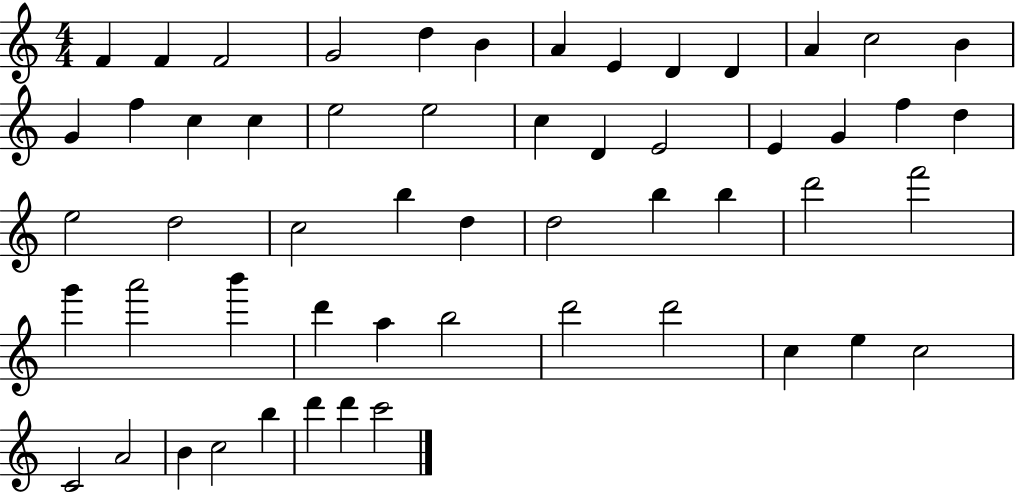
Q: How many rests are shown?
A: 0